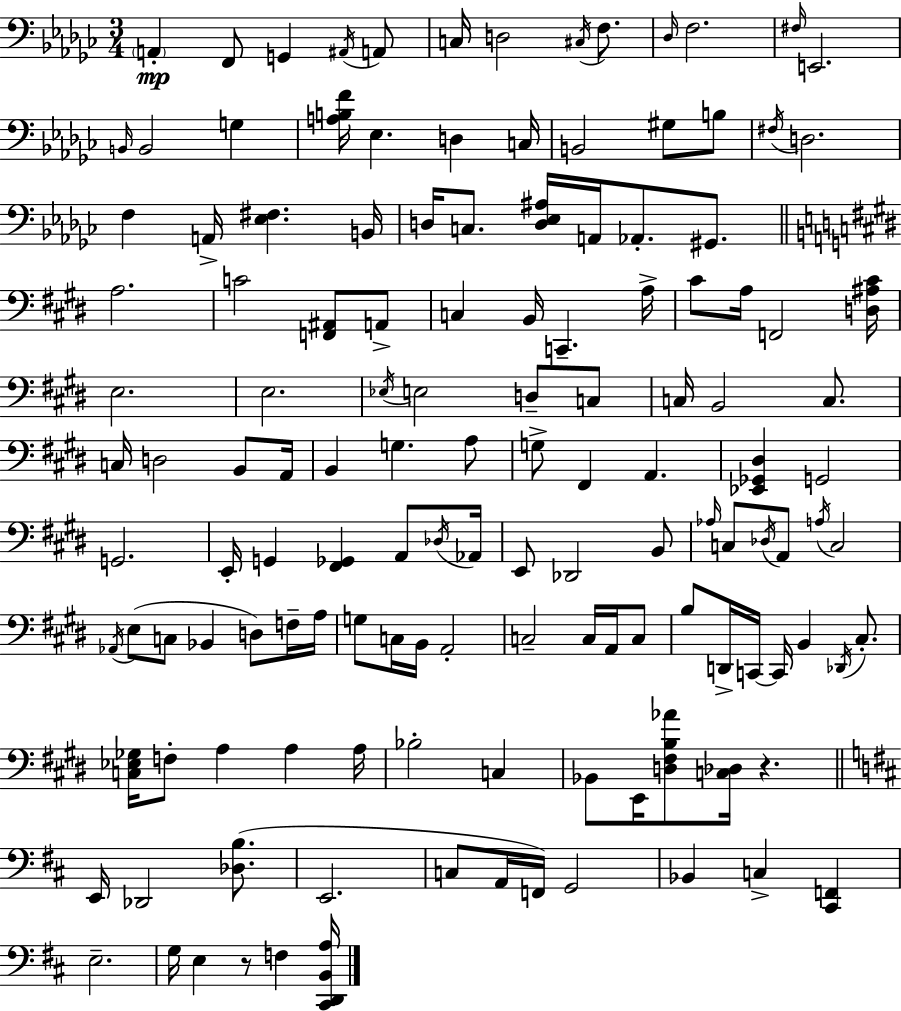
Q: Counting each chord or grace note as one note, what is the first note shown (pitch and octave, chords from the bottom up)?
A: A2